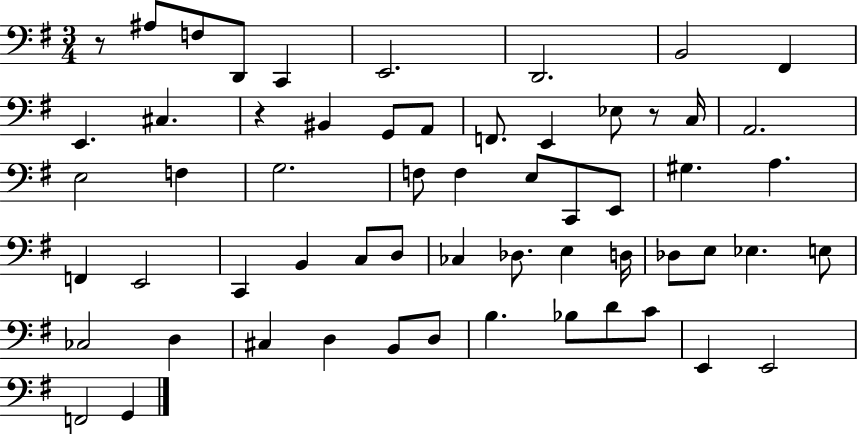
{
  \clef bass
  \numericTimeSignature
  \time 3/4
  \key g \major
  r8 ais8 f8 d,8 c,4 | e,2. | d,2. | b,2 fis,4 | \break e,4. cis4. | r4 bis,4 g,8 a,8 | f,8. e,4 ees8 r8 c16 | a,2. | \break e2 f4 | g2. | f8 f4 e8 c,8 e,8 | gis4. a4. | \break f,4 e,2 | c,4 b,4 c8 d8 | ces4 des8. e4 d16 | des8 e8 ees4. e8 | \break ces2 d4 | cis4 d4 b,8 d8 | b4. bes8 d'8 c'8 | e,4 e,2 | \break f,2 g,4 | \bar "|."
}